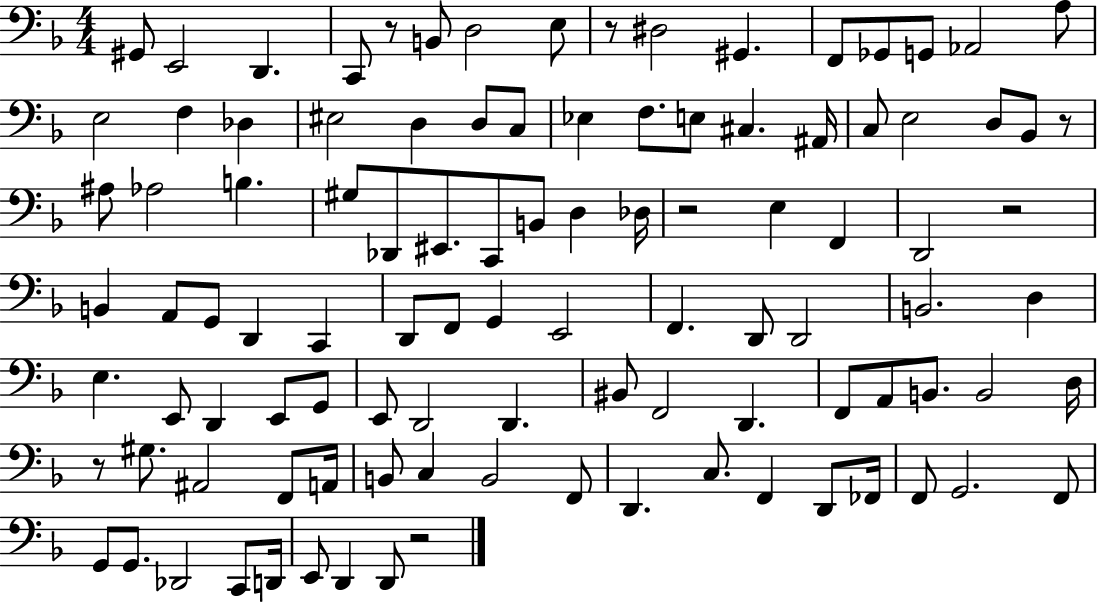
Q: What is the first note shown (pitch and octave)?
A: G#2